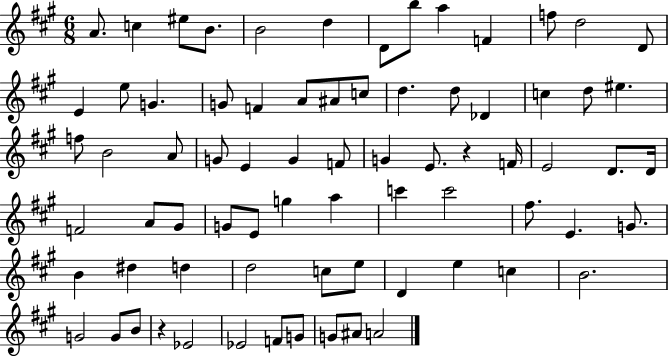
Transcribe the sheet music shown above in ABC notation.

X:1
T:
M:6/8
L:1/8
K:A
A3/2 =c2 ^e B3/2 | B4 d2 | D b a2 =F2 | =f d4 D |
E2 e =G3 | =G =F2 A ^A =c | d3 d _D2 | =c2 d ^e3 |
=f B4 A | =G E2 =G2 =F | =G2 E3/2 z2 =F/2 | E4 D3/2 D/2 |
=F4 A G | =G E =g2 a2 | =c'2 =c'4 | f3/2 E3 =G3/2 |
B2 ^d2 =d2 | d4 =c e | D2 e2 =c2 | B6 |
=G4 =G B | z2 _E4 | _E4 =F =G | =G ^A =A4 |]